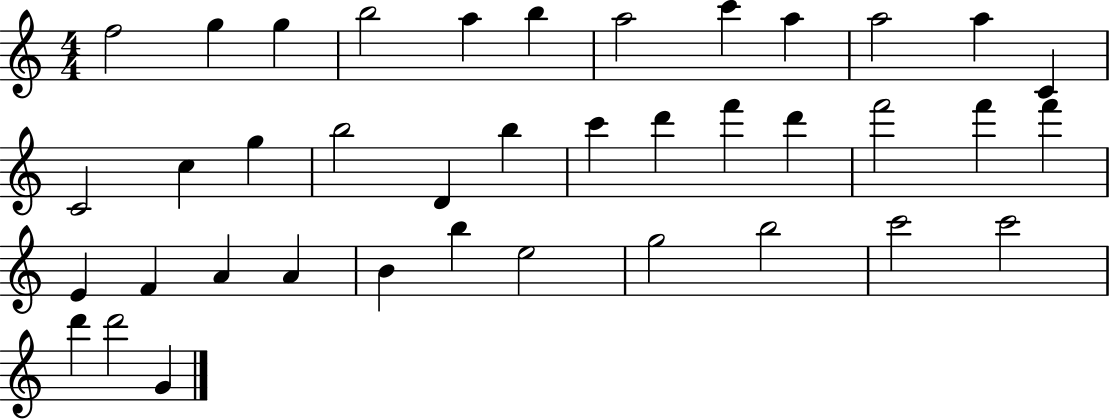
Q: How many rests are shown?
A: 0